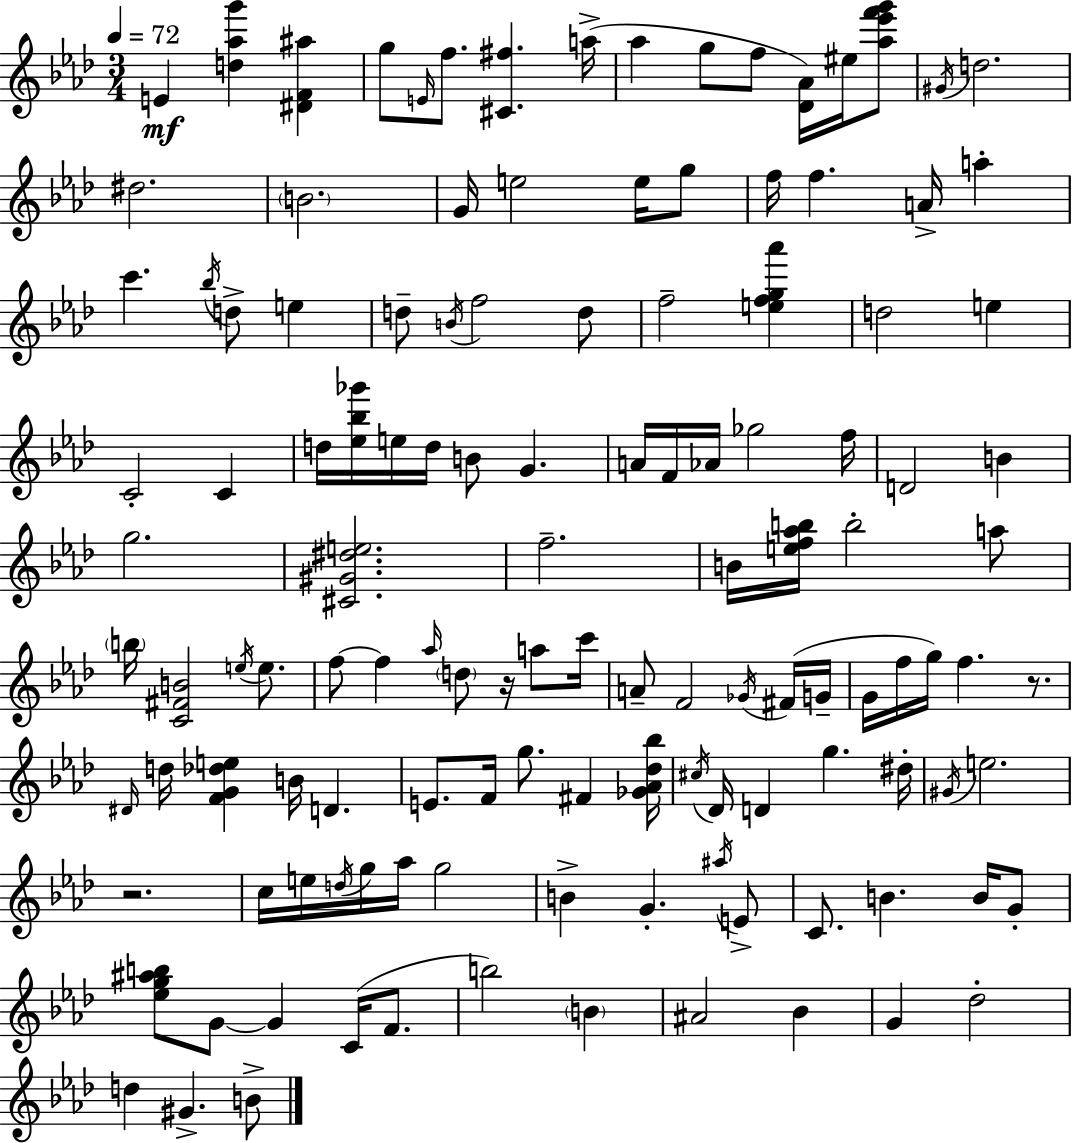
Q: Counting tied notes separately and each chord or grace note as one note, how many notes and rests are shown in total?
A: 127